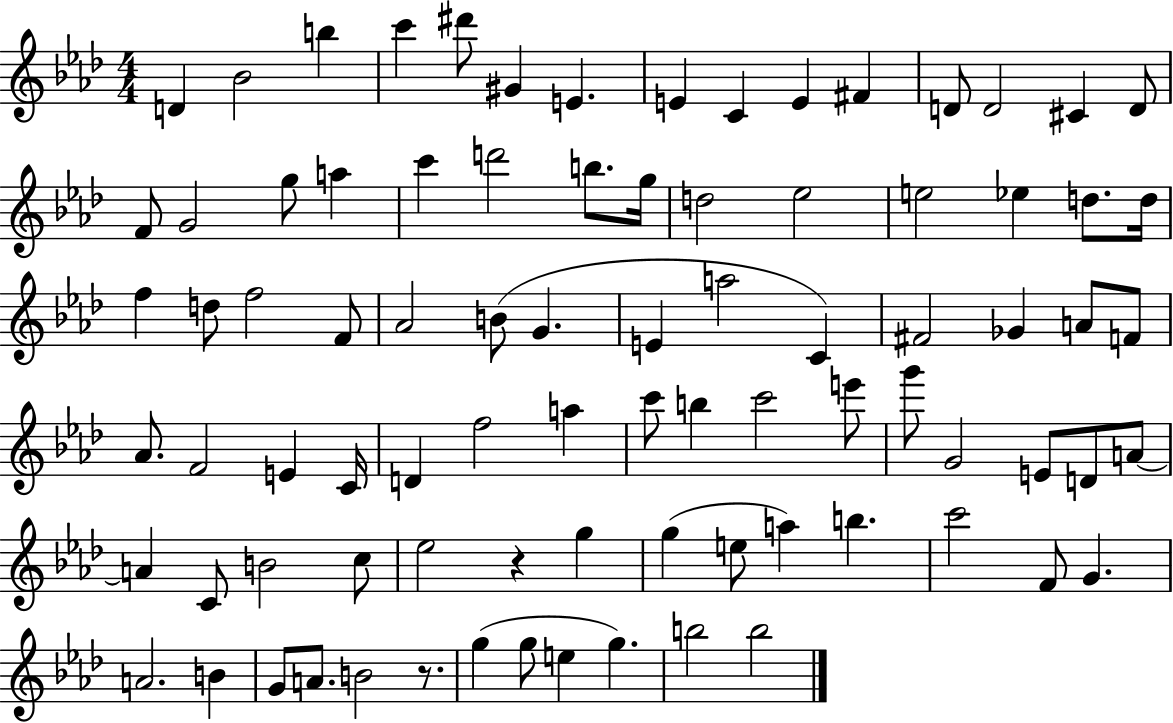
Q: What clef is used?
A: treble